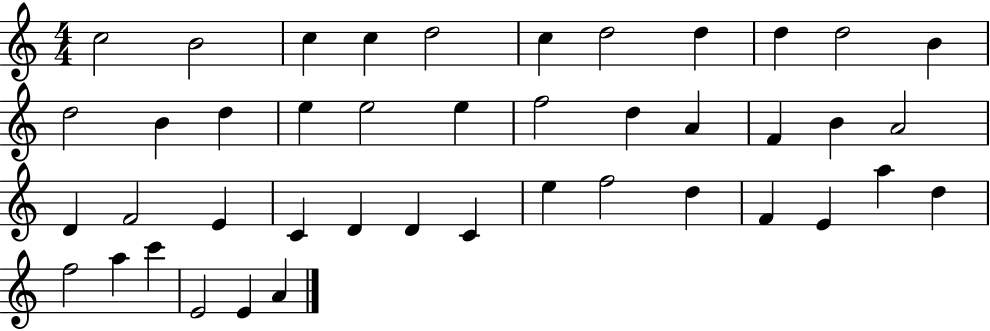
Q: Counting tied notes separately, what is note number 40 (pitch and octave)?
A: C6